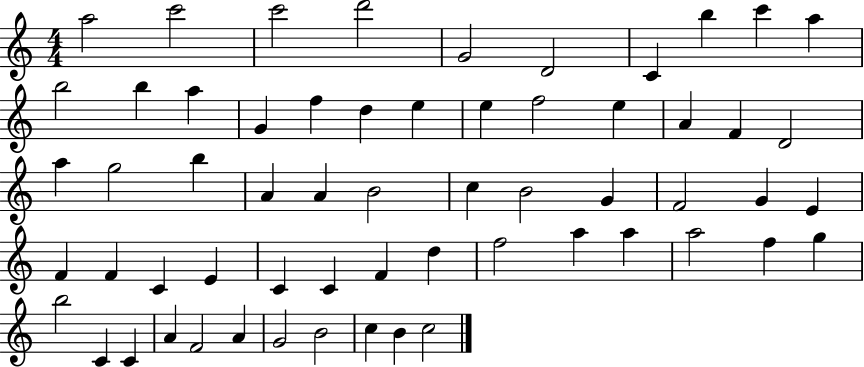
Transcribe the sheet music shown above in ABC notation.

X:1
T:
M:4/4
L:1/8
K:C
a4 c'4 | c'4 d'4 | G4 D4 | C2 b2 c'2 a2 |
b4 b2 a2 | G2 f2 d2 e2 | e2 f4 e2 | A2 F2 D4 |
a2 g4 b2 | A2 A2 B4 | c2 B4 G2 | F4 G2 E2 |
F2 F2 C2 E2 | C2 C2 F2 d2 | f4 a2 a2 | a4 f2 g2 |
b4 C2 C2 | A2 F4 A2 | G4 B4 | c2 B2 c4 |]